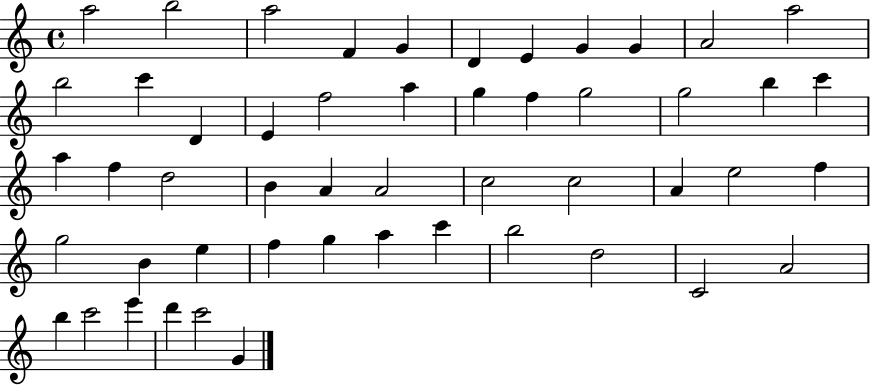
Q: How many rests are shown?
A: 0